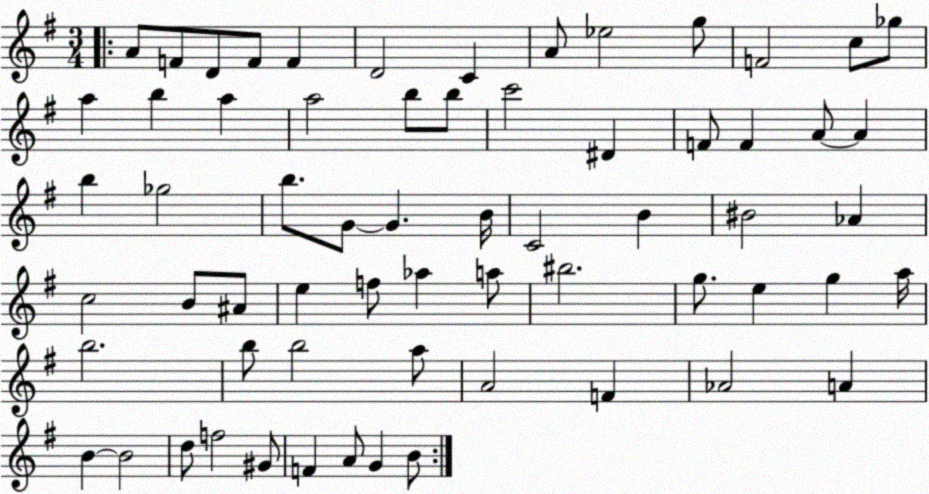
X:1
T:
M:3/4
L:1/8
K:G
|: A =F D =F =F2 | D4 C2 | A _e4 g | =F4 c _g |
a2 b2 a2 | a4 b b | c'4 ^D2 | =F =F2 A- A2 |
b2 _g4 | b3/2 G- G3 B/2 | C4 B2 | ^B4 _A2 |
c4 B ^A | e2 =f _a2 =a | ^b6 | g3/2 e2 g2 a/2 |
b6 | b b4 a | A4 =F2 | _A4 =A2 |
B2- B4 | d =f4 ^G | =F2 A G2 B :|